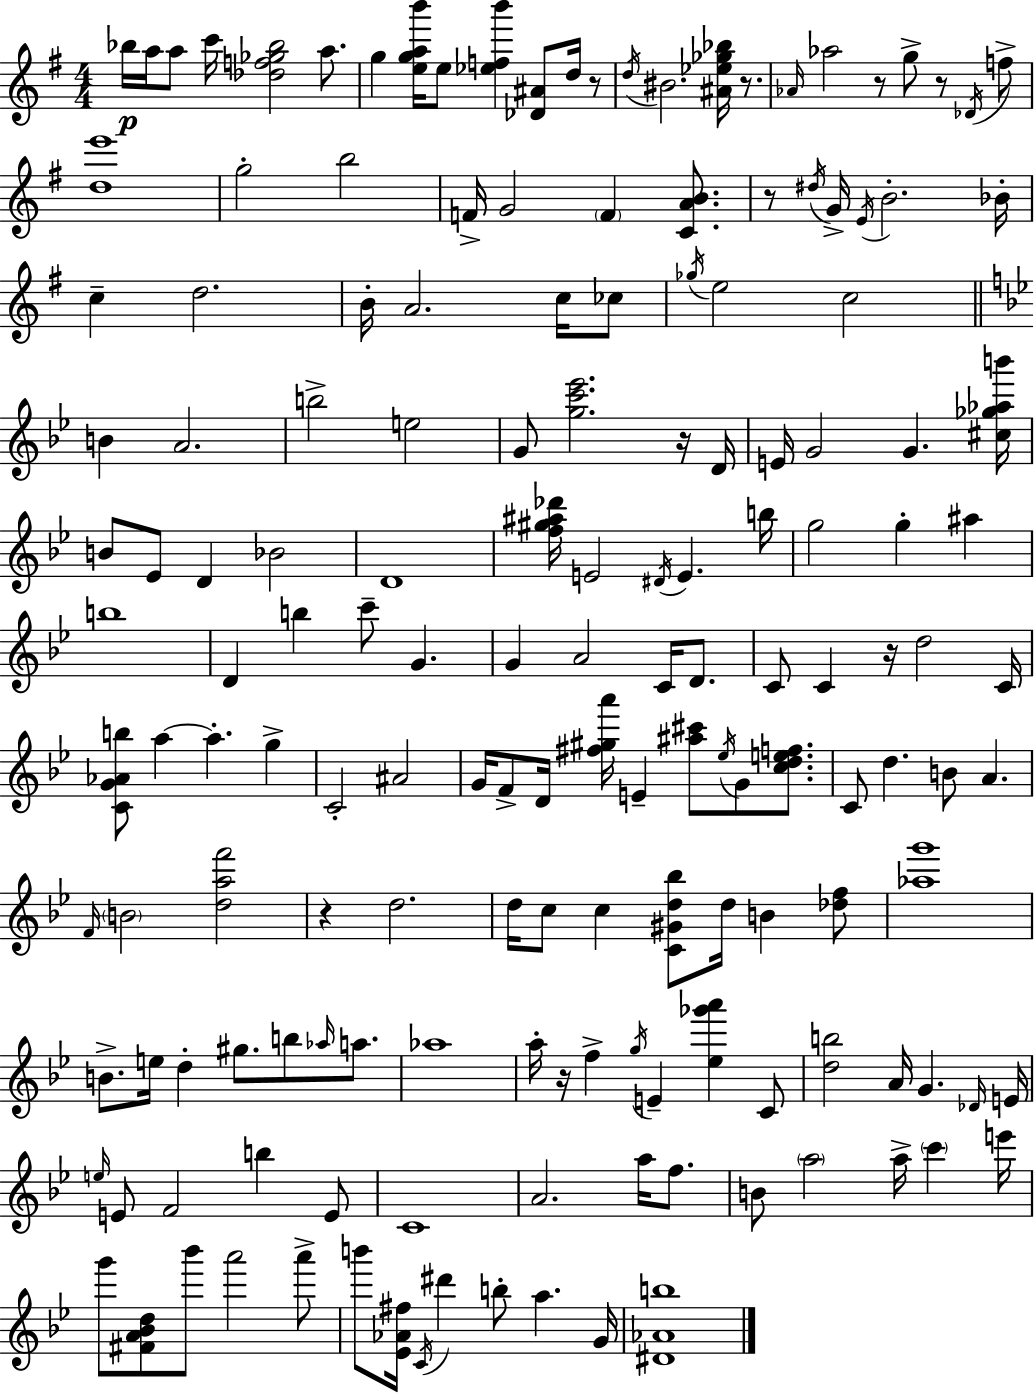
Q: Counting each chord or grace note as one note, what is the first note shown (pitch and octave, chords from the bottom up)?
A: Bb5